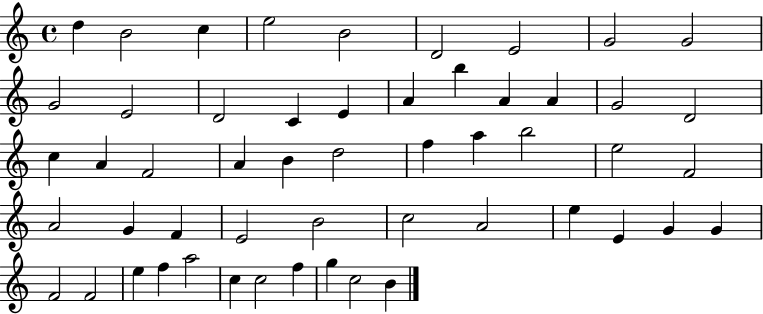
{
  \clef treble
  \time 4/4
  \defaultTimeSignature
  \key c \major
  d''4 b'2 c''4 | e''2 b'2 | d'2 e'2 | g'2 g'2 | \break g'2 e'2 | d'2 c'4 e'4 | a'4 b''4 a'4 a'4 | g'2 d'2 | \break c''4 a'4 f'2 | a'4 b'4 d''2 | f''4 a''4 b''2 | e''2 f'2 | \break a'2 g'4 f'4 | e'2 b'2 | c''2 a'2 | e''4 e'4 g'4 g'4 | \break f'2 f'2 | e''4 f''4 a''2 | c''4 c''2 f''4 | g''4 c''2 b'4 | \break \bar "|."
}